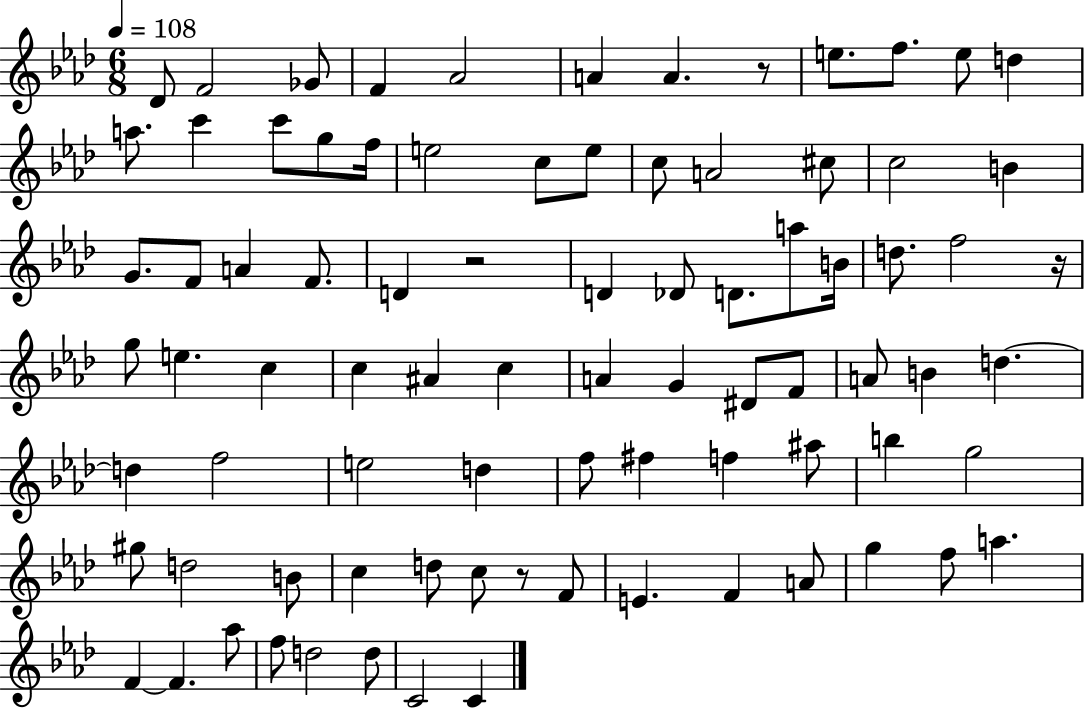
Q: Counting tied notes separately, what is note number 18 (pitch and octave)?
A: C5